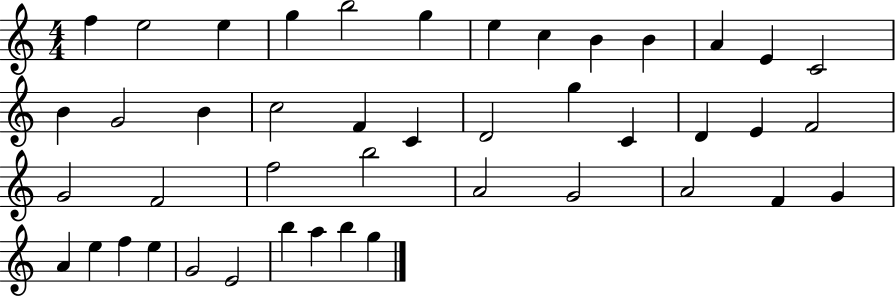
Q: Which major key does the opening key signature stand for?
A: C major